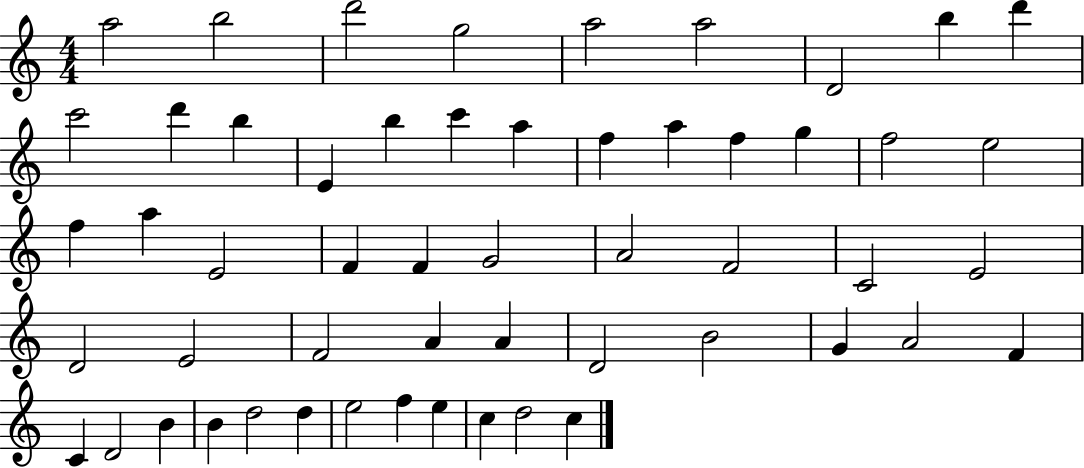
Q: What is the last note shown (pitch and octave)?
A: C5